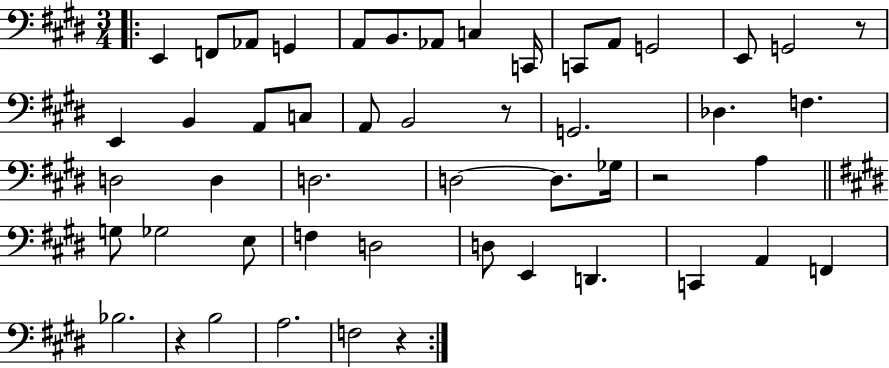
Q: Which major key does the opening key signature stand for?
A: E major